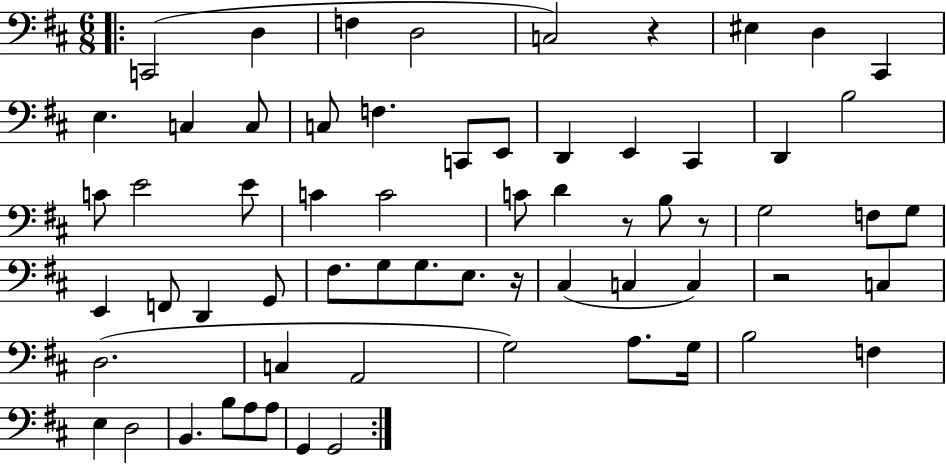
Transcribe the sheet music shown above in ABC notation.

X:1
T:
M:6/8
L:1/8
K:D clef=bass
|: (=C,,4 D,2 | =F,2 D,4 | =C,4) z2 | ^E,2 D,2 C,,2 |
E,3 =C,2 =C, | =C, =F,3 =C,, E,, | D,,2 E,,2 C,,2 | D,,2 B,4 |
=C E4 E | =C2 =C4 | =C D2 z B, z | G,4 =F, G, |
E,,2 =F,, D,,2 G,, | F,3/2 G, G,3/2 E,3/2 z/2 | (C,2 =C,2 =C,2) | z4 =C,2 |
(D,6 | =C,2 A,,4 | G,4) A,3/2 G,/2 | B,4 =F,2 |
E,2 D,4 | B,,3 B, A, A, | G,,2 G,,4 :|